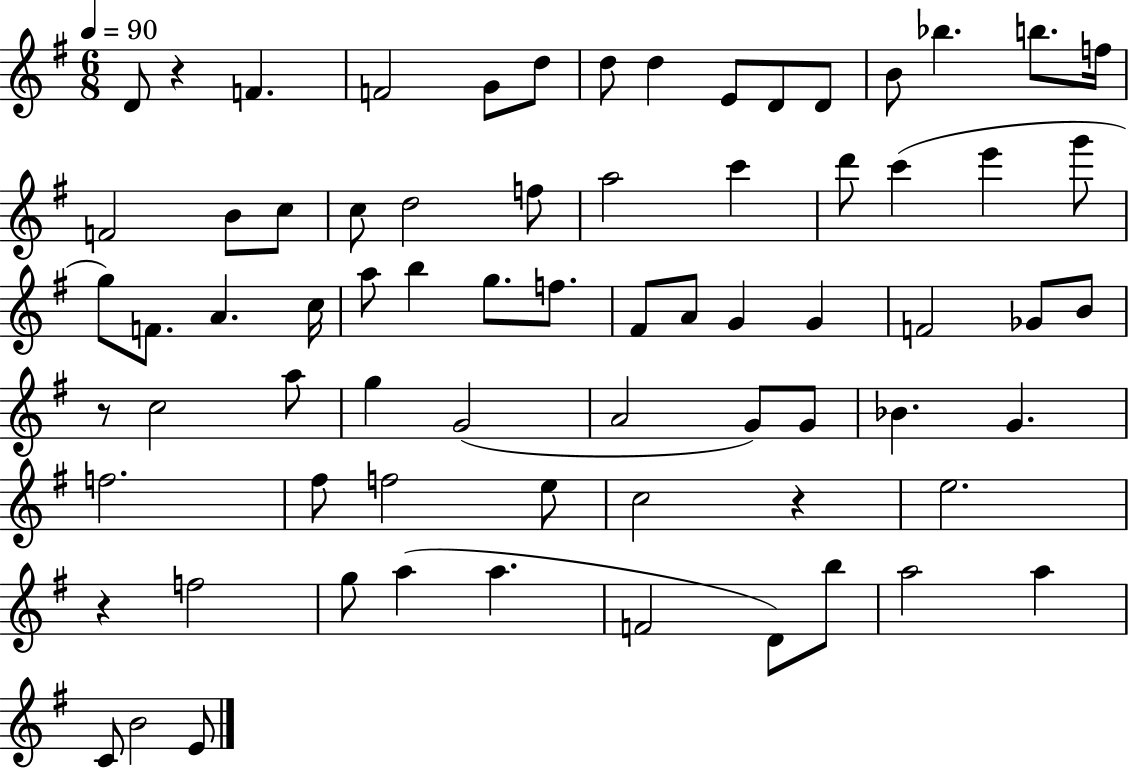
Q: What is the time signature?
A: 6/8